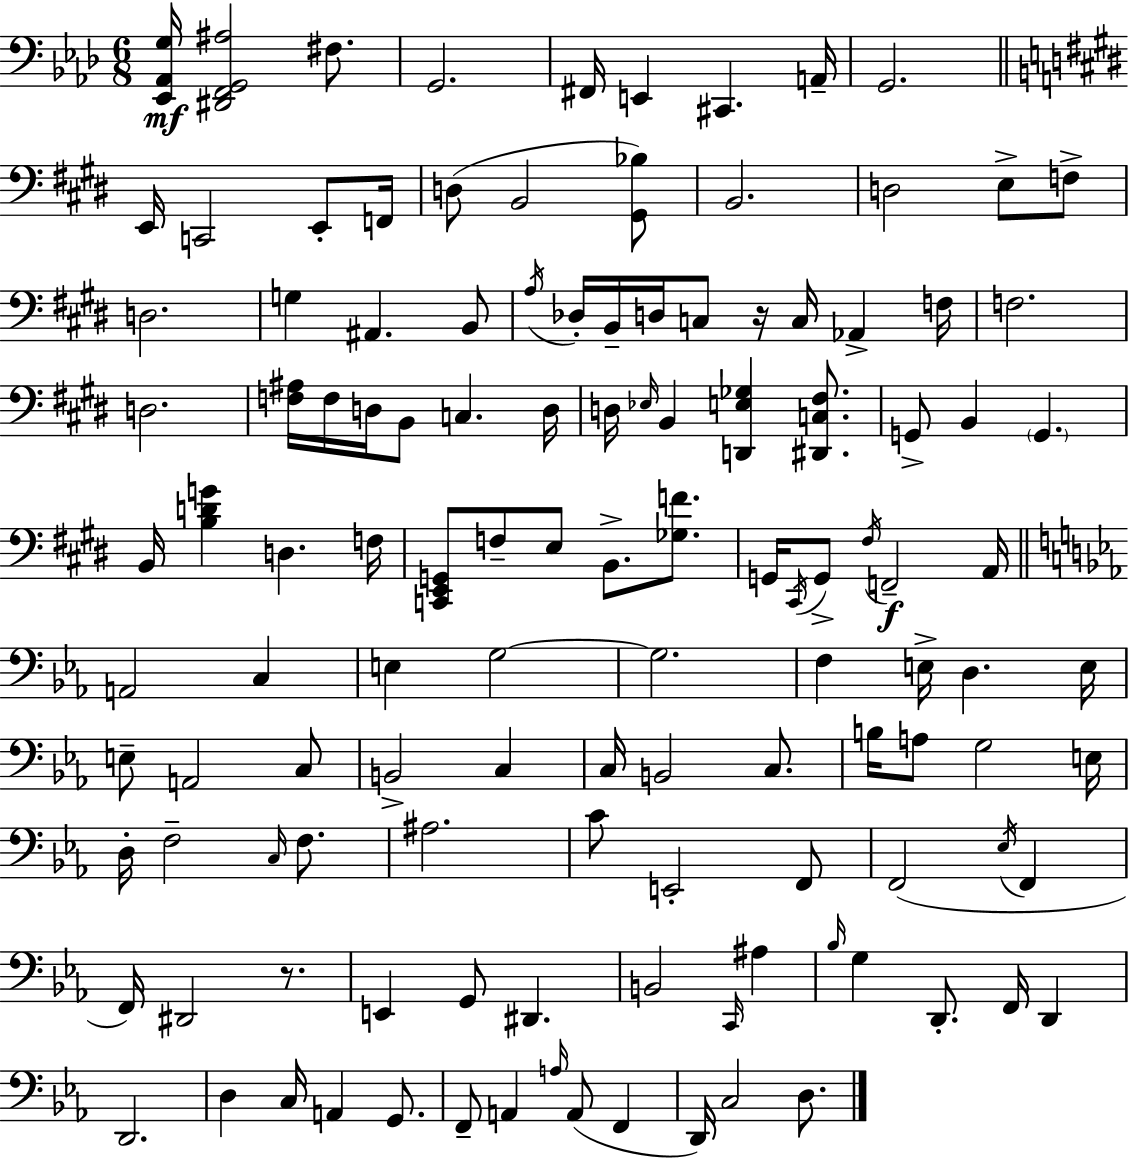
{
  \clef bass
  \numericTimeSignature
  \time 6/8
  \key f \minor
  <ees, aes, g>16\mf <dis, f, g, ais>2 fis8. | g,2. | fis,16 e,4 cis,4. a,16-- | g,2. | \break \bar "||" \break \key e \major e,16 c,2 e,8-. f,16 | d8( b,2 <gis, bes>8) | b,2. | d2 e8-> f8-> | \break d2. | g4 ais,4. b,8 | \acciaccatura { a16 } des16-. b,16-- d16 c8 r16 c16 aes,4-> f16 | f2. | \break d2. | <f ais>16 f16 d16 b,8 c4. d16 | d16 \grace { ees16 } b,4 <d, e ges>4 <dis, c fis>8. | g,8-> b,4 \parenthesize g,4. | \break b,16 <b d' g'>4 d4. f16 | <c, e, g,>8 f8-- e8 b,8.-> <ges f'>8. | g,16 \acciaccatura { cis,16 } g,8-> \acciaccatura { fis16 }\f f,2-- a,16 | \bar "||" \break \key ees \major a,2 c4 | e4 g2~ | g2. | f4 e16-> d4. e16 | \break e8-- a,2 c8 | b,2-> c4 | c16 b,2 c8. | b16 a8 g2 e16 | \break d16-. f2-- \grace { c16 } f8. | ais2. | c'8 e,2-. f,8 | f,2( \acciaccatura { ees16 } f,4 | \break f,16) dis,2 r8. | e,4 g,8 dis,4. | b,2 \grace { c,16 } ais4 | \grace { bes16 } g4 d,8.-. f,16 d,4 | \break d,2. | d4 c16 a,4 g,8. | f,8-- a,4 \grace { a16 }( a,8 f,4 | d,16) c2 d8. | \break \bar "|."
}